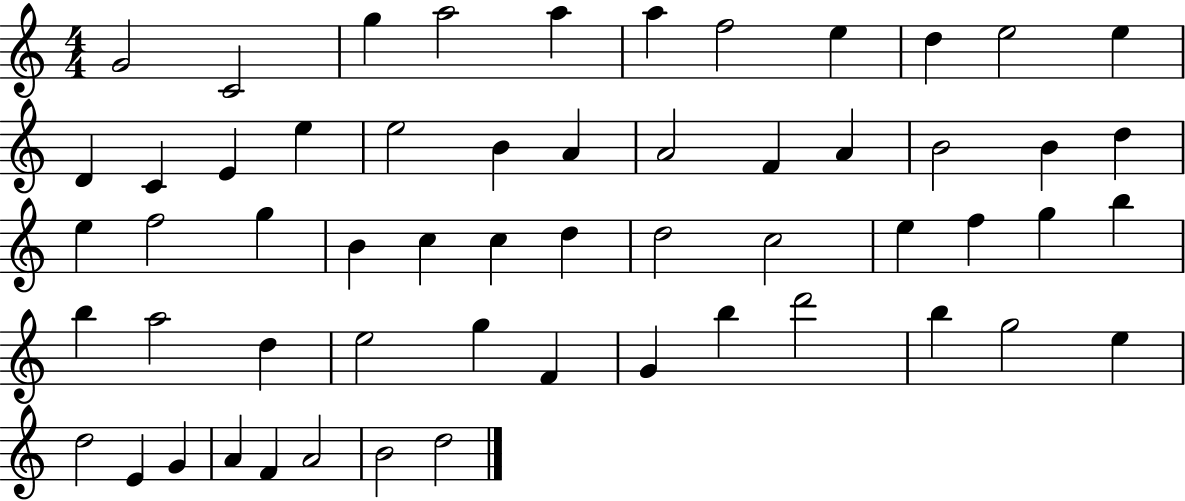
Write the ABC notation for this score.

X:1
T:
M:4/4
L:1/8
K:C
G4 C4 | g2 a4 a2 | a2 f4 e2 | d2 e4 e2 |
D2 C2 E2 e2 | e4 B2 A2 | A4 F2 A2 | B4 B2 d2 |
e2 f4 g2 | B2 c2 c2 d2 | d4 c4 | e2 f2 g2 b2 |
b2 a4 d2 | e4 g2 F2 | G2 b2 d'4 | b2 g4 e2 |
d4 E2 G2 | A2 F2 A4 | B4 d4 |]